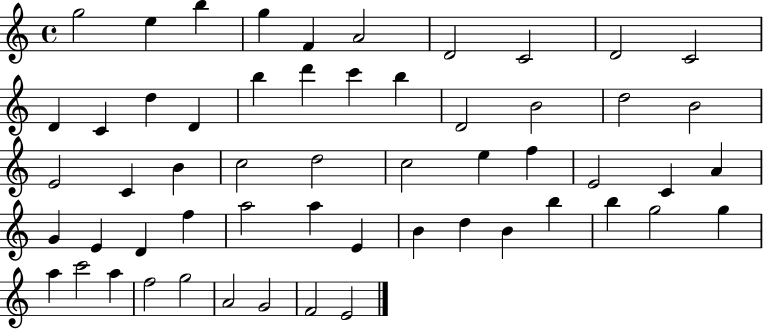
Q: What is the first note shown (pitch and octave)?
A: G5